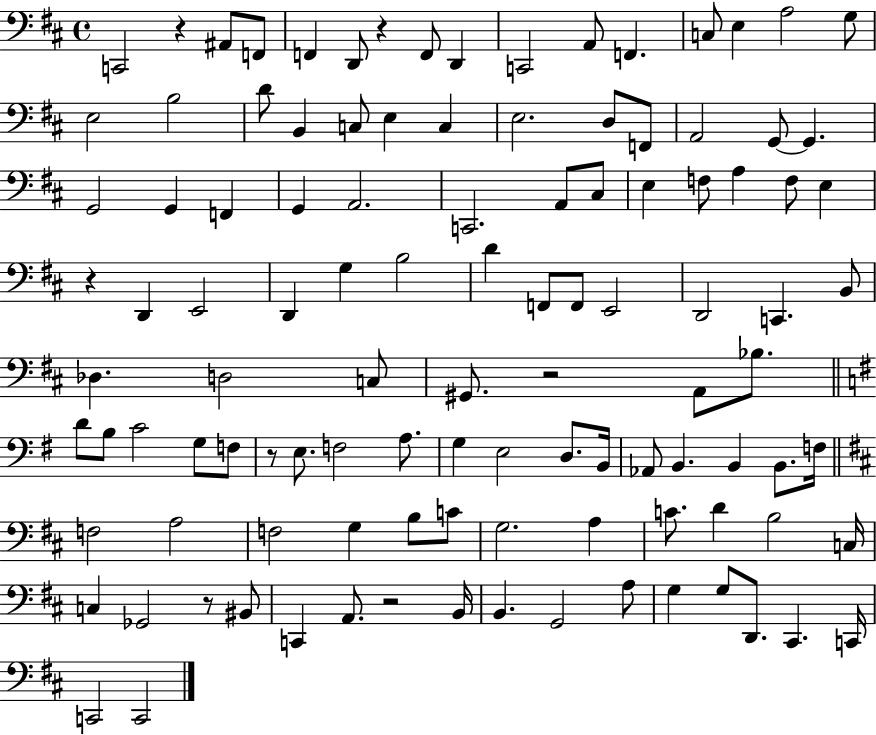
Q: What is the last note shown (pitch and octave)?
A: C2